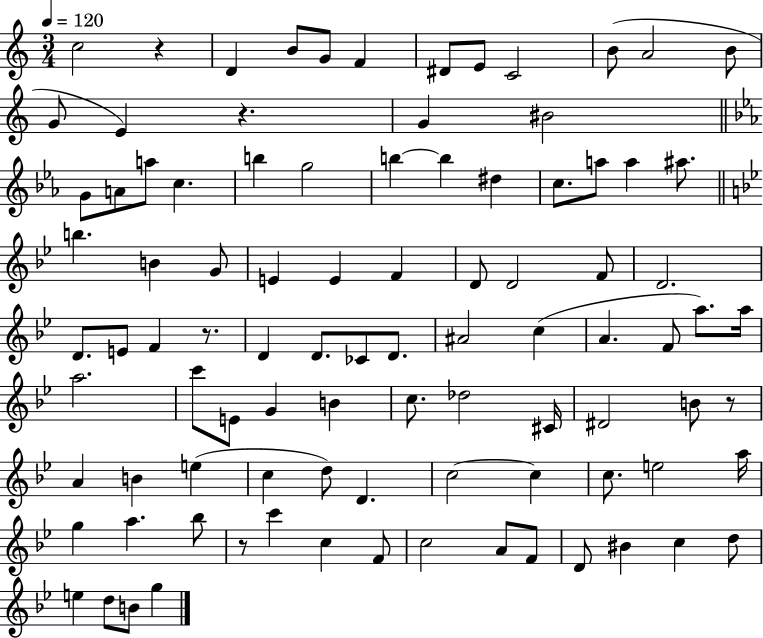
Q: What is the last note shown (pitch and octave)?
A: G5